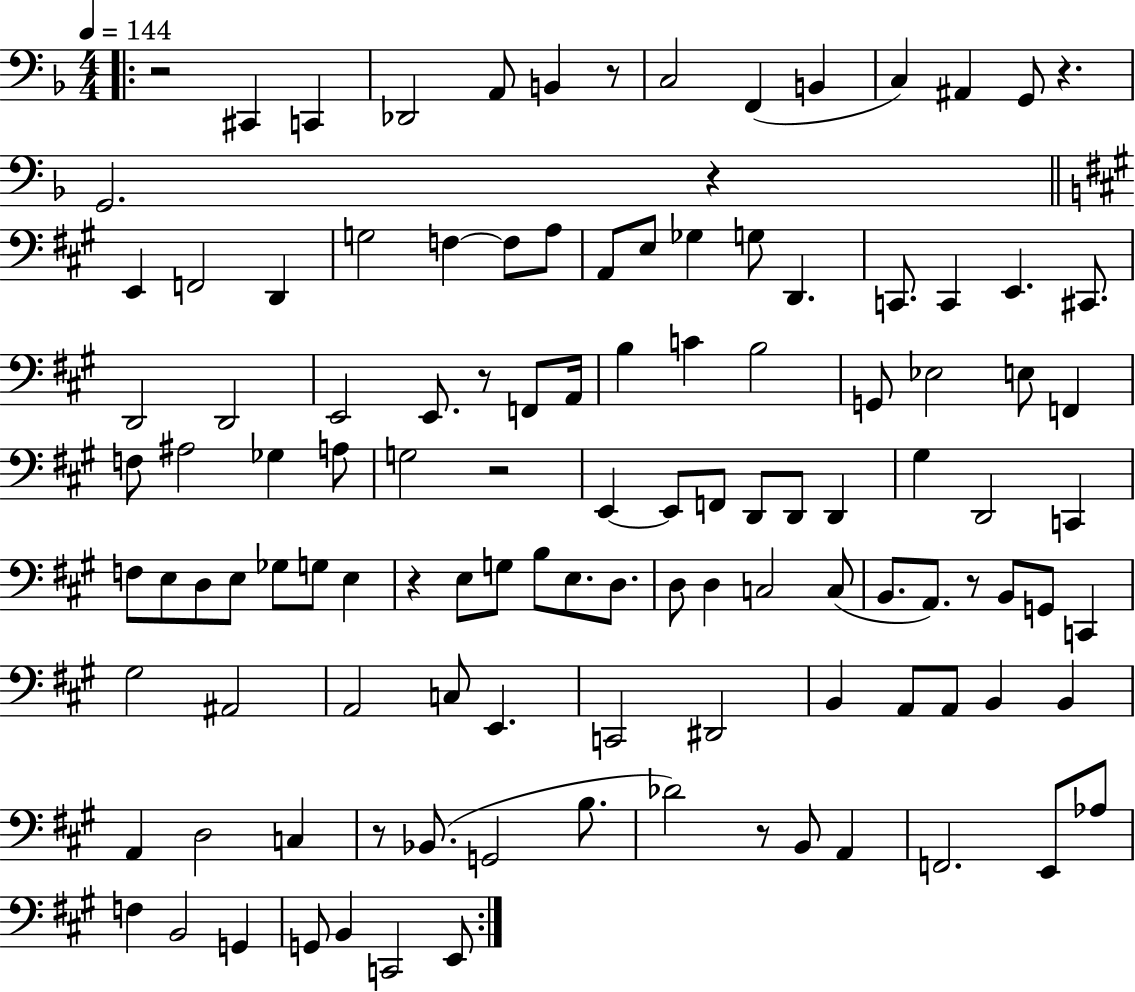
X:1
T:
M:4/4
L:1/8
Q:1/4=144
K:F clef=bass
|: z4 ^C,,2 =C,,2 | _D,,4 A,, =B,,2 z | C,4 (F,,2 =B,,2 | C,2) ^A,,2 G,, z3 |
G,,6 z2 ||
K:A clef=bass
E,,2 =F,,4 D,,2 | =G,4 =F,2- =F, A, | A,, E, _G,2 =G, D,,3 | =C,,3/2 =C,,2 E,,3 ^C,,3/2 |
D,,4 D,,4 | E,,4 E,,3/2 z =F,, A,,/2 | B,2 =C2 B,4 | =G,, _E,4 =E, =F,,2 |
=F, ^A,4 _G,2 =A, | =G,4 z4 | E,,2- E,, =F,, D,, D,, D,,2 | G,2 D,,4 =C,,2 |
=F, E, D, E, _G, =G, E,2 | z2 E, =G, B, E,3/2 D,3/2 | D, D,2 =C,4 (=C, | B,,3/2 A,,3/2) z B,, =G,, =C,,2 |
G,4 ^A,,4 | A,,4 =C, E,,3 | =C,,4 ^D,,4 | B,,2 A,, A,, B,,2 B,,2 |
A,,2 D,4 =C,2 | z (_B,,3/2 =G,,4 =B,3/2 | _D4) z B,, A,,2 | =F,,6 E,, _A, |
=F,2 B,,4 =G,,2 | =G,, B,,2 =C,,4 E,, :|